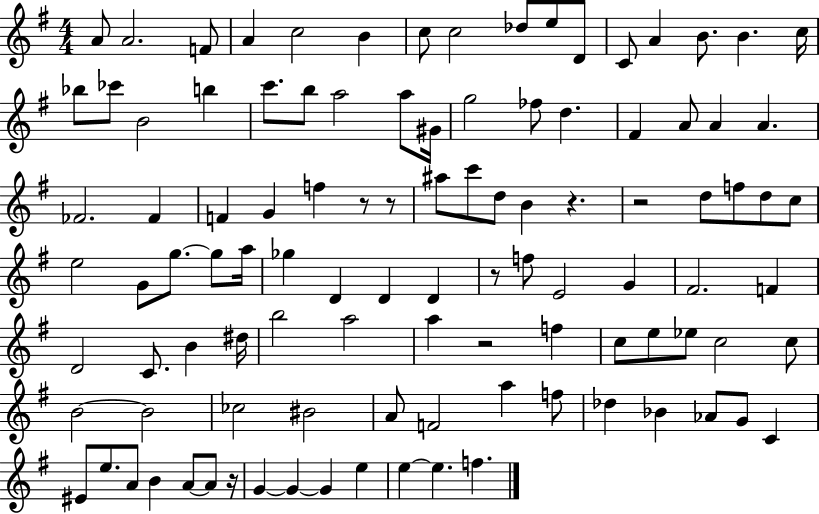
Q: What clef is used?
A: treble